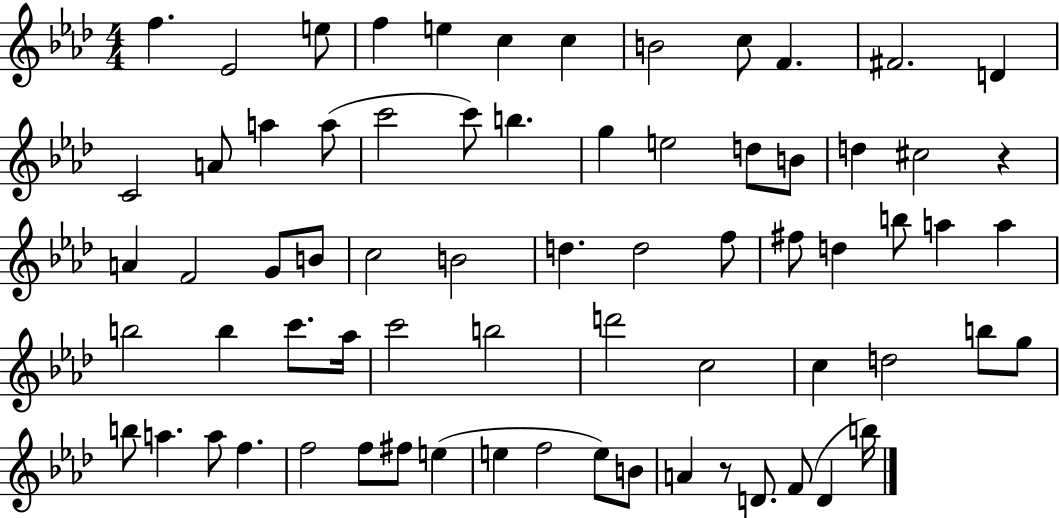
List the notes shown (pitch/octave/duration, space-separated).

F5/q. Eb4/h E5/e F5/q E5/q C5/q C5/q B4/h C5/e F4/q. F#4/h. D4/q C4/h A4/e A5/q A5/e C6/h C6/e B5/q. G5/q E5/h D5/e B4/e D5/q C#5/h R/q A4/q F4/h G4/e B4/e C5/h B4/h D5/q. D5/h F5/e F#5/e D5/q B5/e A5/q A5/q B5/h B5/q C6/e. Ab5/s C6/h B5/h D6/h C5/h C5/q D5/h B5/e G5/e B5/e A5/q. A5/e F5/q. F5/h F5/e F#5/e E5/q E5/q F5/h E5/e B4/e A4/q R/e D4/e. F4/e D4/q B5/s